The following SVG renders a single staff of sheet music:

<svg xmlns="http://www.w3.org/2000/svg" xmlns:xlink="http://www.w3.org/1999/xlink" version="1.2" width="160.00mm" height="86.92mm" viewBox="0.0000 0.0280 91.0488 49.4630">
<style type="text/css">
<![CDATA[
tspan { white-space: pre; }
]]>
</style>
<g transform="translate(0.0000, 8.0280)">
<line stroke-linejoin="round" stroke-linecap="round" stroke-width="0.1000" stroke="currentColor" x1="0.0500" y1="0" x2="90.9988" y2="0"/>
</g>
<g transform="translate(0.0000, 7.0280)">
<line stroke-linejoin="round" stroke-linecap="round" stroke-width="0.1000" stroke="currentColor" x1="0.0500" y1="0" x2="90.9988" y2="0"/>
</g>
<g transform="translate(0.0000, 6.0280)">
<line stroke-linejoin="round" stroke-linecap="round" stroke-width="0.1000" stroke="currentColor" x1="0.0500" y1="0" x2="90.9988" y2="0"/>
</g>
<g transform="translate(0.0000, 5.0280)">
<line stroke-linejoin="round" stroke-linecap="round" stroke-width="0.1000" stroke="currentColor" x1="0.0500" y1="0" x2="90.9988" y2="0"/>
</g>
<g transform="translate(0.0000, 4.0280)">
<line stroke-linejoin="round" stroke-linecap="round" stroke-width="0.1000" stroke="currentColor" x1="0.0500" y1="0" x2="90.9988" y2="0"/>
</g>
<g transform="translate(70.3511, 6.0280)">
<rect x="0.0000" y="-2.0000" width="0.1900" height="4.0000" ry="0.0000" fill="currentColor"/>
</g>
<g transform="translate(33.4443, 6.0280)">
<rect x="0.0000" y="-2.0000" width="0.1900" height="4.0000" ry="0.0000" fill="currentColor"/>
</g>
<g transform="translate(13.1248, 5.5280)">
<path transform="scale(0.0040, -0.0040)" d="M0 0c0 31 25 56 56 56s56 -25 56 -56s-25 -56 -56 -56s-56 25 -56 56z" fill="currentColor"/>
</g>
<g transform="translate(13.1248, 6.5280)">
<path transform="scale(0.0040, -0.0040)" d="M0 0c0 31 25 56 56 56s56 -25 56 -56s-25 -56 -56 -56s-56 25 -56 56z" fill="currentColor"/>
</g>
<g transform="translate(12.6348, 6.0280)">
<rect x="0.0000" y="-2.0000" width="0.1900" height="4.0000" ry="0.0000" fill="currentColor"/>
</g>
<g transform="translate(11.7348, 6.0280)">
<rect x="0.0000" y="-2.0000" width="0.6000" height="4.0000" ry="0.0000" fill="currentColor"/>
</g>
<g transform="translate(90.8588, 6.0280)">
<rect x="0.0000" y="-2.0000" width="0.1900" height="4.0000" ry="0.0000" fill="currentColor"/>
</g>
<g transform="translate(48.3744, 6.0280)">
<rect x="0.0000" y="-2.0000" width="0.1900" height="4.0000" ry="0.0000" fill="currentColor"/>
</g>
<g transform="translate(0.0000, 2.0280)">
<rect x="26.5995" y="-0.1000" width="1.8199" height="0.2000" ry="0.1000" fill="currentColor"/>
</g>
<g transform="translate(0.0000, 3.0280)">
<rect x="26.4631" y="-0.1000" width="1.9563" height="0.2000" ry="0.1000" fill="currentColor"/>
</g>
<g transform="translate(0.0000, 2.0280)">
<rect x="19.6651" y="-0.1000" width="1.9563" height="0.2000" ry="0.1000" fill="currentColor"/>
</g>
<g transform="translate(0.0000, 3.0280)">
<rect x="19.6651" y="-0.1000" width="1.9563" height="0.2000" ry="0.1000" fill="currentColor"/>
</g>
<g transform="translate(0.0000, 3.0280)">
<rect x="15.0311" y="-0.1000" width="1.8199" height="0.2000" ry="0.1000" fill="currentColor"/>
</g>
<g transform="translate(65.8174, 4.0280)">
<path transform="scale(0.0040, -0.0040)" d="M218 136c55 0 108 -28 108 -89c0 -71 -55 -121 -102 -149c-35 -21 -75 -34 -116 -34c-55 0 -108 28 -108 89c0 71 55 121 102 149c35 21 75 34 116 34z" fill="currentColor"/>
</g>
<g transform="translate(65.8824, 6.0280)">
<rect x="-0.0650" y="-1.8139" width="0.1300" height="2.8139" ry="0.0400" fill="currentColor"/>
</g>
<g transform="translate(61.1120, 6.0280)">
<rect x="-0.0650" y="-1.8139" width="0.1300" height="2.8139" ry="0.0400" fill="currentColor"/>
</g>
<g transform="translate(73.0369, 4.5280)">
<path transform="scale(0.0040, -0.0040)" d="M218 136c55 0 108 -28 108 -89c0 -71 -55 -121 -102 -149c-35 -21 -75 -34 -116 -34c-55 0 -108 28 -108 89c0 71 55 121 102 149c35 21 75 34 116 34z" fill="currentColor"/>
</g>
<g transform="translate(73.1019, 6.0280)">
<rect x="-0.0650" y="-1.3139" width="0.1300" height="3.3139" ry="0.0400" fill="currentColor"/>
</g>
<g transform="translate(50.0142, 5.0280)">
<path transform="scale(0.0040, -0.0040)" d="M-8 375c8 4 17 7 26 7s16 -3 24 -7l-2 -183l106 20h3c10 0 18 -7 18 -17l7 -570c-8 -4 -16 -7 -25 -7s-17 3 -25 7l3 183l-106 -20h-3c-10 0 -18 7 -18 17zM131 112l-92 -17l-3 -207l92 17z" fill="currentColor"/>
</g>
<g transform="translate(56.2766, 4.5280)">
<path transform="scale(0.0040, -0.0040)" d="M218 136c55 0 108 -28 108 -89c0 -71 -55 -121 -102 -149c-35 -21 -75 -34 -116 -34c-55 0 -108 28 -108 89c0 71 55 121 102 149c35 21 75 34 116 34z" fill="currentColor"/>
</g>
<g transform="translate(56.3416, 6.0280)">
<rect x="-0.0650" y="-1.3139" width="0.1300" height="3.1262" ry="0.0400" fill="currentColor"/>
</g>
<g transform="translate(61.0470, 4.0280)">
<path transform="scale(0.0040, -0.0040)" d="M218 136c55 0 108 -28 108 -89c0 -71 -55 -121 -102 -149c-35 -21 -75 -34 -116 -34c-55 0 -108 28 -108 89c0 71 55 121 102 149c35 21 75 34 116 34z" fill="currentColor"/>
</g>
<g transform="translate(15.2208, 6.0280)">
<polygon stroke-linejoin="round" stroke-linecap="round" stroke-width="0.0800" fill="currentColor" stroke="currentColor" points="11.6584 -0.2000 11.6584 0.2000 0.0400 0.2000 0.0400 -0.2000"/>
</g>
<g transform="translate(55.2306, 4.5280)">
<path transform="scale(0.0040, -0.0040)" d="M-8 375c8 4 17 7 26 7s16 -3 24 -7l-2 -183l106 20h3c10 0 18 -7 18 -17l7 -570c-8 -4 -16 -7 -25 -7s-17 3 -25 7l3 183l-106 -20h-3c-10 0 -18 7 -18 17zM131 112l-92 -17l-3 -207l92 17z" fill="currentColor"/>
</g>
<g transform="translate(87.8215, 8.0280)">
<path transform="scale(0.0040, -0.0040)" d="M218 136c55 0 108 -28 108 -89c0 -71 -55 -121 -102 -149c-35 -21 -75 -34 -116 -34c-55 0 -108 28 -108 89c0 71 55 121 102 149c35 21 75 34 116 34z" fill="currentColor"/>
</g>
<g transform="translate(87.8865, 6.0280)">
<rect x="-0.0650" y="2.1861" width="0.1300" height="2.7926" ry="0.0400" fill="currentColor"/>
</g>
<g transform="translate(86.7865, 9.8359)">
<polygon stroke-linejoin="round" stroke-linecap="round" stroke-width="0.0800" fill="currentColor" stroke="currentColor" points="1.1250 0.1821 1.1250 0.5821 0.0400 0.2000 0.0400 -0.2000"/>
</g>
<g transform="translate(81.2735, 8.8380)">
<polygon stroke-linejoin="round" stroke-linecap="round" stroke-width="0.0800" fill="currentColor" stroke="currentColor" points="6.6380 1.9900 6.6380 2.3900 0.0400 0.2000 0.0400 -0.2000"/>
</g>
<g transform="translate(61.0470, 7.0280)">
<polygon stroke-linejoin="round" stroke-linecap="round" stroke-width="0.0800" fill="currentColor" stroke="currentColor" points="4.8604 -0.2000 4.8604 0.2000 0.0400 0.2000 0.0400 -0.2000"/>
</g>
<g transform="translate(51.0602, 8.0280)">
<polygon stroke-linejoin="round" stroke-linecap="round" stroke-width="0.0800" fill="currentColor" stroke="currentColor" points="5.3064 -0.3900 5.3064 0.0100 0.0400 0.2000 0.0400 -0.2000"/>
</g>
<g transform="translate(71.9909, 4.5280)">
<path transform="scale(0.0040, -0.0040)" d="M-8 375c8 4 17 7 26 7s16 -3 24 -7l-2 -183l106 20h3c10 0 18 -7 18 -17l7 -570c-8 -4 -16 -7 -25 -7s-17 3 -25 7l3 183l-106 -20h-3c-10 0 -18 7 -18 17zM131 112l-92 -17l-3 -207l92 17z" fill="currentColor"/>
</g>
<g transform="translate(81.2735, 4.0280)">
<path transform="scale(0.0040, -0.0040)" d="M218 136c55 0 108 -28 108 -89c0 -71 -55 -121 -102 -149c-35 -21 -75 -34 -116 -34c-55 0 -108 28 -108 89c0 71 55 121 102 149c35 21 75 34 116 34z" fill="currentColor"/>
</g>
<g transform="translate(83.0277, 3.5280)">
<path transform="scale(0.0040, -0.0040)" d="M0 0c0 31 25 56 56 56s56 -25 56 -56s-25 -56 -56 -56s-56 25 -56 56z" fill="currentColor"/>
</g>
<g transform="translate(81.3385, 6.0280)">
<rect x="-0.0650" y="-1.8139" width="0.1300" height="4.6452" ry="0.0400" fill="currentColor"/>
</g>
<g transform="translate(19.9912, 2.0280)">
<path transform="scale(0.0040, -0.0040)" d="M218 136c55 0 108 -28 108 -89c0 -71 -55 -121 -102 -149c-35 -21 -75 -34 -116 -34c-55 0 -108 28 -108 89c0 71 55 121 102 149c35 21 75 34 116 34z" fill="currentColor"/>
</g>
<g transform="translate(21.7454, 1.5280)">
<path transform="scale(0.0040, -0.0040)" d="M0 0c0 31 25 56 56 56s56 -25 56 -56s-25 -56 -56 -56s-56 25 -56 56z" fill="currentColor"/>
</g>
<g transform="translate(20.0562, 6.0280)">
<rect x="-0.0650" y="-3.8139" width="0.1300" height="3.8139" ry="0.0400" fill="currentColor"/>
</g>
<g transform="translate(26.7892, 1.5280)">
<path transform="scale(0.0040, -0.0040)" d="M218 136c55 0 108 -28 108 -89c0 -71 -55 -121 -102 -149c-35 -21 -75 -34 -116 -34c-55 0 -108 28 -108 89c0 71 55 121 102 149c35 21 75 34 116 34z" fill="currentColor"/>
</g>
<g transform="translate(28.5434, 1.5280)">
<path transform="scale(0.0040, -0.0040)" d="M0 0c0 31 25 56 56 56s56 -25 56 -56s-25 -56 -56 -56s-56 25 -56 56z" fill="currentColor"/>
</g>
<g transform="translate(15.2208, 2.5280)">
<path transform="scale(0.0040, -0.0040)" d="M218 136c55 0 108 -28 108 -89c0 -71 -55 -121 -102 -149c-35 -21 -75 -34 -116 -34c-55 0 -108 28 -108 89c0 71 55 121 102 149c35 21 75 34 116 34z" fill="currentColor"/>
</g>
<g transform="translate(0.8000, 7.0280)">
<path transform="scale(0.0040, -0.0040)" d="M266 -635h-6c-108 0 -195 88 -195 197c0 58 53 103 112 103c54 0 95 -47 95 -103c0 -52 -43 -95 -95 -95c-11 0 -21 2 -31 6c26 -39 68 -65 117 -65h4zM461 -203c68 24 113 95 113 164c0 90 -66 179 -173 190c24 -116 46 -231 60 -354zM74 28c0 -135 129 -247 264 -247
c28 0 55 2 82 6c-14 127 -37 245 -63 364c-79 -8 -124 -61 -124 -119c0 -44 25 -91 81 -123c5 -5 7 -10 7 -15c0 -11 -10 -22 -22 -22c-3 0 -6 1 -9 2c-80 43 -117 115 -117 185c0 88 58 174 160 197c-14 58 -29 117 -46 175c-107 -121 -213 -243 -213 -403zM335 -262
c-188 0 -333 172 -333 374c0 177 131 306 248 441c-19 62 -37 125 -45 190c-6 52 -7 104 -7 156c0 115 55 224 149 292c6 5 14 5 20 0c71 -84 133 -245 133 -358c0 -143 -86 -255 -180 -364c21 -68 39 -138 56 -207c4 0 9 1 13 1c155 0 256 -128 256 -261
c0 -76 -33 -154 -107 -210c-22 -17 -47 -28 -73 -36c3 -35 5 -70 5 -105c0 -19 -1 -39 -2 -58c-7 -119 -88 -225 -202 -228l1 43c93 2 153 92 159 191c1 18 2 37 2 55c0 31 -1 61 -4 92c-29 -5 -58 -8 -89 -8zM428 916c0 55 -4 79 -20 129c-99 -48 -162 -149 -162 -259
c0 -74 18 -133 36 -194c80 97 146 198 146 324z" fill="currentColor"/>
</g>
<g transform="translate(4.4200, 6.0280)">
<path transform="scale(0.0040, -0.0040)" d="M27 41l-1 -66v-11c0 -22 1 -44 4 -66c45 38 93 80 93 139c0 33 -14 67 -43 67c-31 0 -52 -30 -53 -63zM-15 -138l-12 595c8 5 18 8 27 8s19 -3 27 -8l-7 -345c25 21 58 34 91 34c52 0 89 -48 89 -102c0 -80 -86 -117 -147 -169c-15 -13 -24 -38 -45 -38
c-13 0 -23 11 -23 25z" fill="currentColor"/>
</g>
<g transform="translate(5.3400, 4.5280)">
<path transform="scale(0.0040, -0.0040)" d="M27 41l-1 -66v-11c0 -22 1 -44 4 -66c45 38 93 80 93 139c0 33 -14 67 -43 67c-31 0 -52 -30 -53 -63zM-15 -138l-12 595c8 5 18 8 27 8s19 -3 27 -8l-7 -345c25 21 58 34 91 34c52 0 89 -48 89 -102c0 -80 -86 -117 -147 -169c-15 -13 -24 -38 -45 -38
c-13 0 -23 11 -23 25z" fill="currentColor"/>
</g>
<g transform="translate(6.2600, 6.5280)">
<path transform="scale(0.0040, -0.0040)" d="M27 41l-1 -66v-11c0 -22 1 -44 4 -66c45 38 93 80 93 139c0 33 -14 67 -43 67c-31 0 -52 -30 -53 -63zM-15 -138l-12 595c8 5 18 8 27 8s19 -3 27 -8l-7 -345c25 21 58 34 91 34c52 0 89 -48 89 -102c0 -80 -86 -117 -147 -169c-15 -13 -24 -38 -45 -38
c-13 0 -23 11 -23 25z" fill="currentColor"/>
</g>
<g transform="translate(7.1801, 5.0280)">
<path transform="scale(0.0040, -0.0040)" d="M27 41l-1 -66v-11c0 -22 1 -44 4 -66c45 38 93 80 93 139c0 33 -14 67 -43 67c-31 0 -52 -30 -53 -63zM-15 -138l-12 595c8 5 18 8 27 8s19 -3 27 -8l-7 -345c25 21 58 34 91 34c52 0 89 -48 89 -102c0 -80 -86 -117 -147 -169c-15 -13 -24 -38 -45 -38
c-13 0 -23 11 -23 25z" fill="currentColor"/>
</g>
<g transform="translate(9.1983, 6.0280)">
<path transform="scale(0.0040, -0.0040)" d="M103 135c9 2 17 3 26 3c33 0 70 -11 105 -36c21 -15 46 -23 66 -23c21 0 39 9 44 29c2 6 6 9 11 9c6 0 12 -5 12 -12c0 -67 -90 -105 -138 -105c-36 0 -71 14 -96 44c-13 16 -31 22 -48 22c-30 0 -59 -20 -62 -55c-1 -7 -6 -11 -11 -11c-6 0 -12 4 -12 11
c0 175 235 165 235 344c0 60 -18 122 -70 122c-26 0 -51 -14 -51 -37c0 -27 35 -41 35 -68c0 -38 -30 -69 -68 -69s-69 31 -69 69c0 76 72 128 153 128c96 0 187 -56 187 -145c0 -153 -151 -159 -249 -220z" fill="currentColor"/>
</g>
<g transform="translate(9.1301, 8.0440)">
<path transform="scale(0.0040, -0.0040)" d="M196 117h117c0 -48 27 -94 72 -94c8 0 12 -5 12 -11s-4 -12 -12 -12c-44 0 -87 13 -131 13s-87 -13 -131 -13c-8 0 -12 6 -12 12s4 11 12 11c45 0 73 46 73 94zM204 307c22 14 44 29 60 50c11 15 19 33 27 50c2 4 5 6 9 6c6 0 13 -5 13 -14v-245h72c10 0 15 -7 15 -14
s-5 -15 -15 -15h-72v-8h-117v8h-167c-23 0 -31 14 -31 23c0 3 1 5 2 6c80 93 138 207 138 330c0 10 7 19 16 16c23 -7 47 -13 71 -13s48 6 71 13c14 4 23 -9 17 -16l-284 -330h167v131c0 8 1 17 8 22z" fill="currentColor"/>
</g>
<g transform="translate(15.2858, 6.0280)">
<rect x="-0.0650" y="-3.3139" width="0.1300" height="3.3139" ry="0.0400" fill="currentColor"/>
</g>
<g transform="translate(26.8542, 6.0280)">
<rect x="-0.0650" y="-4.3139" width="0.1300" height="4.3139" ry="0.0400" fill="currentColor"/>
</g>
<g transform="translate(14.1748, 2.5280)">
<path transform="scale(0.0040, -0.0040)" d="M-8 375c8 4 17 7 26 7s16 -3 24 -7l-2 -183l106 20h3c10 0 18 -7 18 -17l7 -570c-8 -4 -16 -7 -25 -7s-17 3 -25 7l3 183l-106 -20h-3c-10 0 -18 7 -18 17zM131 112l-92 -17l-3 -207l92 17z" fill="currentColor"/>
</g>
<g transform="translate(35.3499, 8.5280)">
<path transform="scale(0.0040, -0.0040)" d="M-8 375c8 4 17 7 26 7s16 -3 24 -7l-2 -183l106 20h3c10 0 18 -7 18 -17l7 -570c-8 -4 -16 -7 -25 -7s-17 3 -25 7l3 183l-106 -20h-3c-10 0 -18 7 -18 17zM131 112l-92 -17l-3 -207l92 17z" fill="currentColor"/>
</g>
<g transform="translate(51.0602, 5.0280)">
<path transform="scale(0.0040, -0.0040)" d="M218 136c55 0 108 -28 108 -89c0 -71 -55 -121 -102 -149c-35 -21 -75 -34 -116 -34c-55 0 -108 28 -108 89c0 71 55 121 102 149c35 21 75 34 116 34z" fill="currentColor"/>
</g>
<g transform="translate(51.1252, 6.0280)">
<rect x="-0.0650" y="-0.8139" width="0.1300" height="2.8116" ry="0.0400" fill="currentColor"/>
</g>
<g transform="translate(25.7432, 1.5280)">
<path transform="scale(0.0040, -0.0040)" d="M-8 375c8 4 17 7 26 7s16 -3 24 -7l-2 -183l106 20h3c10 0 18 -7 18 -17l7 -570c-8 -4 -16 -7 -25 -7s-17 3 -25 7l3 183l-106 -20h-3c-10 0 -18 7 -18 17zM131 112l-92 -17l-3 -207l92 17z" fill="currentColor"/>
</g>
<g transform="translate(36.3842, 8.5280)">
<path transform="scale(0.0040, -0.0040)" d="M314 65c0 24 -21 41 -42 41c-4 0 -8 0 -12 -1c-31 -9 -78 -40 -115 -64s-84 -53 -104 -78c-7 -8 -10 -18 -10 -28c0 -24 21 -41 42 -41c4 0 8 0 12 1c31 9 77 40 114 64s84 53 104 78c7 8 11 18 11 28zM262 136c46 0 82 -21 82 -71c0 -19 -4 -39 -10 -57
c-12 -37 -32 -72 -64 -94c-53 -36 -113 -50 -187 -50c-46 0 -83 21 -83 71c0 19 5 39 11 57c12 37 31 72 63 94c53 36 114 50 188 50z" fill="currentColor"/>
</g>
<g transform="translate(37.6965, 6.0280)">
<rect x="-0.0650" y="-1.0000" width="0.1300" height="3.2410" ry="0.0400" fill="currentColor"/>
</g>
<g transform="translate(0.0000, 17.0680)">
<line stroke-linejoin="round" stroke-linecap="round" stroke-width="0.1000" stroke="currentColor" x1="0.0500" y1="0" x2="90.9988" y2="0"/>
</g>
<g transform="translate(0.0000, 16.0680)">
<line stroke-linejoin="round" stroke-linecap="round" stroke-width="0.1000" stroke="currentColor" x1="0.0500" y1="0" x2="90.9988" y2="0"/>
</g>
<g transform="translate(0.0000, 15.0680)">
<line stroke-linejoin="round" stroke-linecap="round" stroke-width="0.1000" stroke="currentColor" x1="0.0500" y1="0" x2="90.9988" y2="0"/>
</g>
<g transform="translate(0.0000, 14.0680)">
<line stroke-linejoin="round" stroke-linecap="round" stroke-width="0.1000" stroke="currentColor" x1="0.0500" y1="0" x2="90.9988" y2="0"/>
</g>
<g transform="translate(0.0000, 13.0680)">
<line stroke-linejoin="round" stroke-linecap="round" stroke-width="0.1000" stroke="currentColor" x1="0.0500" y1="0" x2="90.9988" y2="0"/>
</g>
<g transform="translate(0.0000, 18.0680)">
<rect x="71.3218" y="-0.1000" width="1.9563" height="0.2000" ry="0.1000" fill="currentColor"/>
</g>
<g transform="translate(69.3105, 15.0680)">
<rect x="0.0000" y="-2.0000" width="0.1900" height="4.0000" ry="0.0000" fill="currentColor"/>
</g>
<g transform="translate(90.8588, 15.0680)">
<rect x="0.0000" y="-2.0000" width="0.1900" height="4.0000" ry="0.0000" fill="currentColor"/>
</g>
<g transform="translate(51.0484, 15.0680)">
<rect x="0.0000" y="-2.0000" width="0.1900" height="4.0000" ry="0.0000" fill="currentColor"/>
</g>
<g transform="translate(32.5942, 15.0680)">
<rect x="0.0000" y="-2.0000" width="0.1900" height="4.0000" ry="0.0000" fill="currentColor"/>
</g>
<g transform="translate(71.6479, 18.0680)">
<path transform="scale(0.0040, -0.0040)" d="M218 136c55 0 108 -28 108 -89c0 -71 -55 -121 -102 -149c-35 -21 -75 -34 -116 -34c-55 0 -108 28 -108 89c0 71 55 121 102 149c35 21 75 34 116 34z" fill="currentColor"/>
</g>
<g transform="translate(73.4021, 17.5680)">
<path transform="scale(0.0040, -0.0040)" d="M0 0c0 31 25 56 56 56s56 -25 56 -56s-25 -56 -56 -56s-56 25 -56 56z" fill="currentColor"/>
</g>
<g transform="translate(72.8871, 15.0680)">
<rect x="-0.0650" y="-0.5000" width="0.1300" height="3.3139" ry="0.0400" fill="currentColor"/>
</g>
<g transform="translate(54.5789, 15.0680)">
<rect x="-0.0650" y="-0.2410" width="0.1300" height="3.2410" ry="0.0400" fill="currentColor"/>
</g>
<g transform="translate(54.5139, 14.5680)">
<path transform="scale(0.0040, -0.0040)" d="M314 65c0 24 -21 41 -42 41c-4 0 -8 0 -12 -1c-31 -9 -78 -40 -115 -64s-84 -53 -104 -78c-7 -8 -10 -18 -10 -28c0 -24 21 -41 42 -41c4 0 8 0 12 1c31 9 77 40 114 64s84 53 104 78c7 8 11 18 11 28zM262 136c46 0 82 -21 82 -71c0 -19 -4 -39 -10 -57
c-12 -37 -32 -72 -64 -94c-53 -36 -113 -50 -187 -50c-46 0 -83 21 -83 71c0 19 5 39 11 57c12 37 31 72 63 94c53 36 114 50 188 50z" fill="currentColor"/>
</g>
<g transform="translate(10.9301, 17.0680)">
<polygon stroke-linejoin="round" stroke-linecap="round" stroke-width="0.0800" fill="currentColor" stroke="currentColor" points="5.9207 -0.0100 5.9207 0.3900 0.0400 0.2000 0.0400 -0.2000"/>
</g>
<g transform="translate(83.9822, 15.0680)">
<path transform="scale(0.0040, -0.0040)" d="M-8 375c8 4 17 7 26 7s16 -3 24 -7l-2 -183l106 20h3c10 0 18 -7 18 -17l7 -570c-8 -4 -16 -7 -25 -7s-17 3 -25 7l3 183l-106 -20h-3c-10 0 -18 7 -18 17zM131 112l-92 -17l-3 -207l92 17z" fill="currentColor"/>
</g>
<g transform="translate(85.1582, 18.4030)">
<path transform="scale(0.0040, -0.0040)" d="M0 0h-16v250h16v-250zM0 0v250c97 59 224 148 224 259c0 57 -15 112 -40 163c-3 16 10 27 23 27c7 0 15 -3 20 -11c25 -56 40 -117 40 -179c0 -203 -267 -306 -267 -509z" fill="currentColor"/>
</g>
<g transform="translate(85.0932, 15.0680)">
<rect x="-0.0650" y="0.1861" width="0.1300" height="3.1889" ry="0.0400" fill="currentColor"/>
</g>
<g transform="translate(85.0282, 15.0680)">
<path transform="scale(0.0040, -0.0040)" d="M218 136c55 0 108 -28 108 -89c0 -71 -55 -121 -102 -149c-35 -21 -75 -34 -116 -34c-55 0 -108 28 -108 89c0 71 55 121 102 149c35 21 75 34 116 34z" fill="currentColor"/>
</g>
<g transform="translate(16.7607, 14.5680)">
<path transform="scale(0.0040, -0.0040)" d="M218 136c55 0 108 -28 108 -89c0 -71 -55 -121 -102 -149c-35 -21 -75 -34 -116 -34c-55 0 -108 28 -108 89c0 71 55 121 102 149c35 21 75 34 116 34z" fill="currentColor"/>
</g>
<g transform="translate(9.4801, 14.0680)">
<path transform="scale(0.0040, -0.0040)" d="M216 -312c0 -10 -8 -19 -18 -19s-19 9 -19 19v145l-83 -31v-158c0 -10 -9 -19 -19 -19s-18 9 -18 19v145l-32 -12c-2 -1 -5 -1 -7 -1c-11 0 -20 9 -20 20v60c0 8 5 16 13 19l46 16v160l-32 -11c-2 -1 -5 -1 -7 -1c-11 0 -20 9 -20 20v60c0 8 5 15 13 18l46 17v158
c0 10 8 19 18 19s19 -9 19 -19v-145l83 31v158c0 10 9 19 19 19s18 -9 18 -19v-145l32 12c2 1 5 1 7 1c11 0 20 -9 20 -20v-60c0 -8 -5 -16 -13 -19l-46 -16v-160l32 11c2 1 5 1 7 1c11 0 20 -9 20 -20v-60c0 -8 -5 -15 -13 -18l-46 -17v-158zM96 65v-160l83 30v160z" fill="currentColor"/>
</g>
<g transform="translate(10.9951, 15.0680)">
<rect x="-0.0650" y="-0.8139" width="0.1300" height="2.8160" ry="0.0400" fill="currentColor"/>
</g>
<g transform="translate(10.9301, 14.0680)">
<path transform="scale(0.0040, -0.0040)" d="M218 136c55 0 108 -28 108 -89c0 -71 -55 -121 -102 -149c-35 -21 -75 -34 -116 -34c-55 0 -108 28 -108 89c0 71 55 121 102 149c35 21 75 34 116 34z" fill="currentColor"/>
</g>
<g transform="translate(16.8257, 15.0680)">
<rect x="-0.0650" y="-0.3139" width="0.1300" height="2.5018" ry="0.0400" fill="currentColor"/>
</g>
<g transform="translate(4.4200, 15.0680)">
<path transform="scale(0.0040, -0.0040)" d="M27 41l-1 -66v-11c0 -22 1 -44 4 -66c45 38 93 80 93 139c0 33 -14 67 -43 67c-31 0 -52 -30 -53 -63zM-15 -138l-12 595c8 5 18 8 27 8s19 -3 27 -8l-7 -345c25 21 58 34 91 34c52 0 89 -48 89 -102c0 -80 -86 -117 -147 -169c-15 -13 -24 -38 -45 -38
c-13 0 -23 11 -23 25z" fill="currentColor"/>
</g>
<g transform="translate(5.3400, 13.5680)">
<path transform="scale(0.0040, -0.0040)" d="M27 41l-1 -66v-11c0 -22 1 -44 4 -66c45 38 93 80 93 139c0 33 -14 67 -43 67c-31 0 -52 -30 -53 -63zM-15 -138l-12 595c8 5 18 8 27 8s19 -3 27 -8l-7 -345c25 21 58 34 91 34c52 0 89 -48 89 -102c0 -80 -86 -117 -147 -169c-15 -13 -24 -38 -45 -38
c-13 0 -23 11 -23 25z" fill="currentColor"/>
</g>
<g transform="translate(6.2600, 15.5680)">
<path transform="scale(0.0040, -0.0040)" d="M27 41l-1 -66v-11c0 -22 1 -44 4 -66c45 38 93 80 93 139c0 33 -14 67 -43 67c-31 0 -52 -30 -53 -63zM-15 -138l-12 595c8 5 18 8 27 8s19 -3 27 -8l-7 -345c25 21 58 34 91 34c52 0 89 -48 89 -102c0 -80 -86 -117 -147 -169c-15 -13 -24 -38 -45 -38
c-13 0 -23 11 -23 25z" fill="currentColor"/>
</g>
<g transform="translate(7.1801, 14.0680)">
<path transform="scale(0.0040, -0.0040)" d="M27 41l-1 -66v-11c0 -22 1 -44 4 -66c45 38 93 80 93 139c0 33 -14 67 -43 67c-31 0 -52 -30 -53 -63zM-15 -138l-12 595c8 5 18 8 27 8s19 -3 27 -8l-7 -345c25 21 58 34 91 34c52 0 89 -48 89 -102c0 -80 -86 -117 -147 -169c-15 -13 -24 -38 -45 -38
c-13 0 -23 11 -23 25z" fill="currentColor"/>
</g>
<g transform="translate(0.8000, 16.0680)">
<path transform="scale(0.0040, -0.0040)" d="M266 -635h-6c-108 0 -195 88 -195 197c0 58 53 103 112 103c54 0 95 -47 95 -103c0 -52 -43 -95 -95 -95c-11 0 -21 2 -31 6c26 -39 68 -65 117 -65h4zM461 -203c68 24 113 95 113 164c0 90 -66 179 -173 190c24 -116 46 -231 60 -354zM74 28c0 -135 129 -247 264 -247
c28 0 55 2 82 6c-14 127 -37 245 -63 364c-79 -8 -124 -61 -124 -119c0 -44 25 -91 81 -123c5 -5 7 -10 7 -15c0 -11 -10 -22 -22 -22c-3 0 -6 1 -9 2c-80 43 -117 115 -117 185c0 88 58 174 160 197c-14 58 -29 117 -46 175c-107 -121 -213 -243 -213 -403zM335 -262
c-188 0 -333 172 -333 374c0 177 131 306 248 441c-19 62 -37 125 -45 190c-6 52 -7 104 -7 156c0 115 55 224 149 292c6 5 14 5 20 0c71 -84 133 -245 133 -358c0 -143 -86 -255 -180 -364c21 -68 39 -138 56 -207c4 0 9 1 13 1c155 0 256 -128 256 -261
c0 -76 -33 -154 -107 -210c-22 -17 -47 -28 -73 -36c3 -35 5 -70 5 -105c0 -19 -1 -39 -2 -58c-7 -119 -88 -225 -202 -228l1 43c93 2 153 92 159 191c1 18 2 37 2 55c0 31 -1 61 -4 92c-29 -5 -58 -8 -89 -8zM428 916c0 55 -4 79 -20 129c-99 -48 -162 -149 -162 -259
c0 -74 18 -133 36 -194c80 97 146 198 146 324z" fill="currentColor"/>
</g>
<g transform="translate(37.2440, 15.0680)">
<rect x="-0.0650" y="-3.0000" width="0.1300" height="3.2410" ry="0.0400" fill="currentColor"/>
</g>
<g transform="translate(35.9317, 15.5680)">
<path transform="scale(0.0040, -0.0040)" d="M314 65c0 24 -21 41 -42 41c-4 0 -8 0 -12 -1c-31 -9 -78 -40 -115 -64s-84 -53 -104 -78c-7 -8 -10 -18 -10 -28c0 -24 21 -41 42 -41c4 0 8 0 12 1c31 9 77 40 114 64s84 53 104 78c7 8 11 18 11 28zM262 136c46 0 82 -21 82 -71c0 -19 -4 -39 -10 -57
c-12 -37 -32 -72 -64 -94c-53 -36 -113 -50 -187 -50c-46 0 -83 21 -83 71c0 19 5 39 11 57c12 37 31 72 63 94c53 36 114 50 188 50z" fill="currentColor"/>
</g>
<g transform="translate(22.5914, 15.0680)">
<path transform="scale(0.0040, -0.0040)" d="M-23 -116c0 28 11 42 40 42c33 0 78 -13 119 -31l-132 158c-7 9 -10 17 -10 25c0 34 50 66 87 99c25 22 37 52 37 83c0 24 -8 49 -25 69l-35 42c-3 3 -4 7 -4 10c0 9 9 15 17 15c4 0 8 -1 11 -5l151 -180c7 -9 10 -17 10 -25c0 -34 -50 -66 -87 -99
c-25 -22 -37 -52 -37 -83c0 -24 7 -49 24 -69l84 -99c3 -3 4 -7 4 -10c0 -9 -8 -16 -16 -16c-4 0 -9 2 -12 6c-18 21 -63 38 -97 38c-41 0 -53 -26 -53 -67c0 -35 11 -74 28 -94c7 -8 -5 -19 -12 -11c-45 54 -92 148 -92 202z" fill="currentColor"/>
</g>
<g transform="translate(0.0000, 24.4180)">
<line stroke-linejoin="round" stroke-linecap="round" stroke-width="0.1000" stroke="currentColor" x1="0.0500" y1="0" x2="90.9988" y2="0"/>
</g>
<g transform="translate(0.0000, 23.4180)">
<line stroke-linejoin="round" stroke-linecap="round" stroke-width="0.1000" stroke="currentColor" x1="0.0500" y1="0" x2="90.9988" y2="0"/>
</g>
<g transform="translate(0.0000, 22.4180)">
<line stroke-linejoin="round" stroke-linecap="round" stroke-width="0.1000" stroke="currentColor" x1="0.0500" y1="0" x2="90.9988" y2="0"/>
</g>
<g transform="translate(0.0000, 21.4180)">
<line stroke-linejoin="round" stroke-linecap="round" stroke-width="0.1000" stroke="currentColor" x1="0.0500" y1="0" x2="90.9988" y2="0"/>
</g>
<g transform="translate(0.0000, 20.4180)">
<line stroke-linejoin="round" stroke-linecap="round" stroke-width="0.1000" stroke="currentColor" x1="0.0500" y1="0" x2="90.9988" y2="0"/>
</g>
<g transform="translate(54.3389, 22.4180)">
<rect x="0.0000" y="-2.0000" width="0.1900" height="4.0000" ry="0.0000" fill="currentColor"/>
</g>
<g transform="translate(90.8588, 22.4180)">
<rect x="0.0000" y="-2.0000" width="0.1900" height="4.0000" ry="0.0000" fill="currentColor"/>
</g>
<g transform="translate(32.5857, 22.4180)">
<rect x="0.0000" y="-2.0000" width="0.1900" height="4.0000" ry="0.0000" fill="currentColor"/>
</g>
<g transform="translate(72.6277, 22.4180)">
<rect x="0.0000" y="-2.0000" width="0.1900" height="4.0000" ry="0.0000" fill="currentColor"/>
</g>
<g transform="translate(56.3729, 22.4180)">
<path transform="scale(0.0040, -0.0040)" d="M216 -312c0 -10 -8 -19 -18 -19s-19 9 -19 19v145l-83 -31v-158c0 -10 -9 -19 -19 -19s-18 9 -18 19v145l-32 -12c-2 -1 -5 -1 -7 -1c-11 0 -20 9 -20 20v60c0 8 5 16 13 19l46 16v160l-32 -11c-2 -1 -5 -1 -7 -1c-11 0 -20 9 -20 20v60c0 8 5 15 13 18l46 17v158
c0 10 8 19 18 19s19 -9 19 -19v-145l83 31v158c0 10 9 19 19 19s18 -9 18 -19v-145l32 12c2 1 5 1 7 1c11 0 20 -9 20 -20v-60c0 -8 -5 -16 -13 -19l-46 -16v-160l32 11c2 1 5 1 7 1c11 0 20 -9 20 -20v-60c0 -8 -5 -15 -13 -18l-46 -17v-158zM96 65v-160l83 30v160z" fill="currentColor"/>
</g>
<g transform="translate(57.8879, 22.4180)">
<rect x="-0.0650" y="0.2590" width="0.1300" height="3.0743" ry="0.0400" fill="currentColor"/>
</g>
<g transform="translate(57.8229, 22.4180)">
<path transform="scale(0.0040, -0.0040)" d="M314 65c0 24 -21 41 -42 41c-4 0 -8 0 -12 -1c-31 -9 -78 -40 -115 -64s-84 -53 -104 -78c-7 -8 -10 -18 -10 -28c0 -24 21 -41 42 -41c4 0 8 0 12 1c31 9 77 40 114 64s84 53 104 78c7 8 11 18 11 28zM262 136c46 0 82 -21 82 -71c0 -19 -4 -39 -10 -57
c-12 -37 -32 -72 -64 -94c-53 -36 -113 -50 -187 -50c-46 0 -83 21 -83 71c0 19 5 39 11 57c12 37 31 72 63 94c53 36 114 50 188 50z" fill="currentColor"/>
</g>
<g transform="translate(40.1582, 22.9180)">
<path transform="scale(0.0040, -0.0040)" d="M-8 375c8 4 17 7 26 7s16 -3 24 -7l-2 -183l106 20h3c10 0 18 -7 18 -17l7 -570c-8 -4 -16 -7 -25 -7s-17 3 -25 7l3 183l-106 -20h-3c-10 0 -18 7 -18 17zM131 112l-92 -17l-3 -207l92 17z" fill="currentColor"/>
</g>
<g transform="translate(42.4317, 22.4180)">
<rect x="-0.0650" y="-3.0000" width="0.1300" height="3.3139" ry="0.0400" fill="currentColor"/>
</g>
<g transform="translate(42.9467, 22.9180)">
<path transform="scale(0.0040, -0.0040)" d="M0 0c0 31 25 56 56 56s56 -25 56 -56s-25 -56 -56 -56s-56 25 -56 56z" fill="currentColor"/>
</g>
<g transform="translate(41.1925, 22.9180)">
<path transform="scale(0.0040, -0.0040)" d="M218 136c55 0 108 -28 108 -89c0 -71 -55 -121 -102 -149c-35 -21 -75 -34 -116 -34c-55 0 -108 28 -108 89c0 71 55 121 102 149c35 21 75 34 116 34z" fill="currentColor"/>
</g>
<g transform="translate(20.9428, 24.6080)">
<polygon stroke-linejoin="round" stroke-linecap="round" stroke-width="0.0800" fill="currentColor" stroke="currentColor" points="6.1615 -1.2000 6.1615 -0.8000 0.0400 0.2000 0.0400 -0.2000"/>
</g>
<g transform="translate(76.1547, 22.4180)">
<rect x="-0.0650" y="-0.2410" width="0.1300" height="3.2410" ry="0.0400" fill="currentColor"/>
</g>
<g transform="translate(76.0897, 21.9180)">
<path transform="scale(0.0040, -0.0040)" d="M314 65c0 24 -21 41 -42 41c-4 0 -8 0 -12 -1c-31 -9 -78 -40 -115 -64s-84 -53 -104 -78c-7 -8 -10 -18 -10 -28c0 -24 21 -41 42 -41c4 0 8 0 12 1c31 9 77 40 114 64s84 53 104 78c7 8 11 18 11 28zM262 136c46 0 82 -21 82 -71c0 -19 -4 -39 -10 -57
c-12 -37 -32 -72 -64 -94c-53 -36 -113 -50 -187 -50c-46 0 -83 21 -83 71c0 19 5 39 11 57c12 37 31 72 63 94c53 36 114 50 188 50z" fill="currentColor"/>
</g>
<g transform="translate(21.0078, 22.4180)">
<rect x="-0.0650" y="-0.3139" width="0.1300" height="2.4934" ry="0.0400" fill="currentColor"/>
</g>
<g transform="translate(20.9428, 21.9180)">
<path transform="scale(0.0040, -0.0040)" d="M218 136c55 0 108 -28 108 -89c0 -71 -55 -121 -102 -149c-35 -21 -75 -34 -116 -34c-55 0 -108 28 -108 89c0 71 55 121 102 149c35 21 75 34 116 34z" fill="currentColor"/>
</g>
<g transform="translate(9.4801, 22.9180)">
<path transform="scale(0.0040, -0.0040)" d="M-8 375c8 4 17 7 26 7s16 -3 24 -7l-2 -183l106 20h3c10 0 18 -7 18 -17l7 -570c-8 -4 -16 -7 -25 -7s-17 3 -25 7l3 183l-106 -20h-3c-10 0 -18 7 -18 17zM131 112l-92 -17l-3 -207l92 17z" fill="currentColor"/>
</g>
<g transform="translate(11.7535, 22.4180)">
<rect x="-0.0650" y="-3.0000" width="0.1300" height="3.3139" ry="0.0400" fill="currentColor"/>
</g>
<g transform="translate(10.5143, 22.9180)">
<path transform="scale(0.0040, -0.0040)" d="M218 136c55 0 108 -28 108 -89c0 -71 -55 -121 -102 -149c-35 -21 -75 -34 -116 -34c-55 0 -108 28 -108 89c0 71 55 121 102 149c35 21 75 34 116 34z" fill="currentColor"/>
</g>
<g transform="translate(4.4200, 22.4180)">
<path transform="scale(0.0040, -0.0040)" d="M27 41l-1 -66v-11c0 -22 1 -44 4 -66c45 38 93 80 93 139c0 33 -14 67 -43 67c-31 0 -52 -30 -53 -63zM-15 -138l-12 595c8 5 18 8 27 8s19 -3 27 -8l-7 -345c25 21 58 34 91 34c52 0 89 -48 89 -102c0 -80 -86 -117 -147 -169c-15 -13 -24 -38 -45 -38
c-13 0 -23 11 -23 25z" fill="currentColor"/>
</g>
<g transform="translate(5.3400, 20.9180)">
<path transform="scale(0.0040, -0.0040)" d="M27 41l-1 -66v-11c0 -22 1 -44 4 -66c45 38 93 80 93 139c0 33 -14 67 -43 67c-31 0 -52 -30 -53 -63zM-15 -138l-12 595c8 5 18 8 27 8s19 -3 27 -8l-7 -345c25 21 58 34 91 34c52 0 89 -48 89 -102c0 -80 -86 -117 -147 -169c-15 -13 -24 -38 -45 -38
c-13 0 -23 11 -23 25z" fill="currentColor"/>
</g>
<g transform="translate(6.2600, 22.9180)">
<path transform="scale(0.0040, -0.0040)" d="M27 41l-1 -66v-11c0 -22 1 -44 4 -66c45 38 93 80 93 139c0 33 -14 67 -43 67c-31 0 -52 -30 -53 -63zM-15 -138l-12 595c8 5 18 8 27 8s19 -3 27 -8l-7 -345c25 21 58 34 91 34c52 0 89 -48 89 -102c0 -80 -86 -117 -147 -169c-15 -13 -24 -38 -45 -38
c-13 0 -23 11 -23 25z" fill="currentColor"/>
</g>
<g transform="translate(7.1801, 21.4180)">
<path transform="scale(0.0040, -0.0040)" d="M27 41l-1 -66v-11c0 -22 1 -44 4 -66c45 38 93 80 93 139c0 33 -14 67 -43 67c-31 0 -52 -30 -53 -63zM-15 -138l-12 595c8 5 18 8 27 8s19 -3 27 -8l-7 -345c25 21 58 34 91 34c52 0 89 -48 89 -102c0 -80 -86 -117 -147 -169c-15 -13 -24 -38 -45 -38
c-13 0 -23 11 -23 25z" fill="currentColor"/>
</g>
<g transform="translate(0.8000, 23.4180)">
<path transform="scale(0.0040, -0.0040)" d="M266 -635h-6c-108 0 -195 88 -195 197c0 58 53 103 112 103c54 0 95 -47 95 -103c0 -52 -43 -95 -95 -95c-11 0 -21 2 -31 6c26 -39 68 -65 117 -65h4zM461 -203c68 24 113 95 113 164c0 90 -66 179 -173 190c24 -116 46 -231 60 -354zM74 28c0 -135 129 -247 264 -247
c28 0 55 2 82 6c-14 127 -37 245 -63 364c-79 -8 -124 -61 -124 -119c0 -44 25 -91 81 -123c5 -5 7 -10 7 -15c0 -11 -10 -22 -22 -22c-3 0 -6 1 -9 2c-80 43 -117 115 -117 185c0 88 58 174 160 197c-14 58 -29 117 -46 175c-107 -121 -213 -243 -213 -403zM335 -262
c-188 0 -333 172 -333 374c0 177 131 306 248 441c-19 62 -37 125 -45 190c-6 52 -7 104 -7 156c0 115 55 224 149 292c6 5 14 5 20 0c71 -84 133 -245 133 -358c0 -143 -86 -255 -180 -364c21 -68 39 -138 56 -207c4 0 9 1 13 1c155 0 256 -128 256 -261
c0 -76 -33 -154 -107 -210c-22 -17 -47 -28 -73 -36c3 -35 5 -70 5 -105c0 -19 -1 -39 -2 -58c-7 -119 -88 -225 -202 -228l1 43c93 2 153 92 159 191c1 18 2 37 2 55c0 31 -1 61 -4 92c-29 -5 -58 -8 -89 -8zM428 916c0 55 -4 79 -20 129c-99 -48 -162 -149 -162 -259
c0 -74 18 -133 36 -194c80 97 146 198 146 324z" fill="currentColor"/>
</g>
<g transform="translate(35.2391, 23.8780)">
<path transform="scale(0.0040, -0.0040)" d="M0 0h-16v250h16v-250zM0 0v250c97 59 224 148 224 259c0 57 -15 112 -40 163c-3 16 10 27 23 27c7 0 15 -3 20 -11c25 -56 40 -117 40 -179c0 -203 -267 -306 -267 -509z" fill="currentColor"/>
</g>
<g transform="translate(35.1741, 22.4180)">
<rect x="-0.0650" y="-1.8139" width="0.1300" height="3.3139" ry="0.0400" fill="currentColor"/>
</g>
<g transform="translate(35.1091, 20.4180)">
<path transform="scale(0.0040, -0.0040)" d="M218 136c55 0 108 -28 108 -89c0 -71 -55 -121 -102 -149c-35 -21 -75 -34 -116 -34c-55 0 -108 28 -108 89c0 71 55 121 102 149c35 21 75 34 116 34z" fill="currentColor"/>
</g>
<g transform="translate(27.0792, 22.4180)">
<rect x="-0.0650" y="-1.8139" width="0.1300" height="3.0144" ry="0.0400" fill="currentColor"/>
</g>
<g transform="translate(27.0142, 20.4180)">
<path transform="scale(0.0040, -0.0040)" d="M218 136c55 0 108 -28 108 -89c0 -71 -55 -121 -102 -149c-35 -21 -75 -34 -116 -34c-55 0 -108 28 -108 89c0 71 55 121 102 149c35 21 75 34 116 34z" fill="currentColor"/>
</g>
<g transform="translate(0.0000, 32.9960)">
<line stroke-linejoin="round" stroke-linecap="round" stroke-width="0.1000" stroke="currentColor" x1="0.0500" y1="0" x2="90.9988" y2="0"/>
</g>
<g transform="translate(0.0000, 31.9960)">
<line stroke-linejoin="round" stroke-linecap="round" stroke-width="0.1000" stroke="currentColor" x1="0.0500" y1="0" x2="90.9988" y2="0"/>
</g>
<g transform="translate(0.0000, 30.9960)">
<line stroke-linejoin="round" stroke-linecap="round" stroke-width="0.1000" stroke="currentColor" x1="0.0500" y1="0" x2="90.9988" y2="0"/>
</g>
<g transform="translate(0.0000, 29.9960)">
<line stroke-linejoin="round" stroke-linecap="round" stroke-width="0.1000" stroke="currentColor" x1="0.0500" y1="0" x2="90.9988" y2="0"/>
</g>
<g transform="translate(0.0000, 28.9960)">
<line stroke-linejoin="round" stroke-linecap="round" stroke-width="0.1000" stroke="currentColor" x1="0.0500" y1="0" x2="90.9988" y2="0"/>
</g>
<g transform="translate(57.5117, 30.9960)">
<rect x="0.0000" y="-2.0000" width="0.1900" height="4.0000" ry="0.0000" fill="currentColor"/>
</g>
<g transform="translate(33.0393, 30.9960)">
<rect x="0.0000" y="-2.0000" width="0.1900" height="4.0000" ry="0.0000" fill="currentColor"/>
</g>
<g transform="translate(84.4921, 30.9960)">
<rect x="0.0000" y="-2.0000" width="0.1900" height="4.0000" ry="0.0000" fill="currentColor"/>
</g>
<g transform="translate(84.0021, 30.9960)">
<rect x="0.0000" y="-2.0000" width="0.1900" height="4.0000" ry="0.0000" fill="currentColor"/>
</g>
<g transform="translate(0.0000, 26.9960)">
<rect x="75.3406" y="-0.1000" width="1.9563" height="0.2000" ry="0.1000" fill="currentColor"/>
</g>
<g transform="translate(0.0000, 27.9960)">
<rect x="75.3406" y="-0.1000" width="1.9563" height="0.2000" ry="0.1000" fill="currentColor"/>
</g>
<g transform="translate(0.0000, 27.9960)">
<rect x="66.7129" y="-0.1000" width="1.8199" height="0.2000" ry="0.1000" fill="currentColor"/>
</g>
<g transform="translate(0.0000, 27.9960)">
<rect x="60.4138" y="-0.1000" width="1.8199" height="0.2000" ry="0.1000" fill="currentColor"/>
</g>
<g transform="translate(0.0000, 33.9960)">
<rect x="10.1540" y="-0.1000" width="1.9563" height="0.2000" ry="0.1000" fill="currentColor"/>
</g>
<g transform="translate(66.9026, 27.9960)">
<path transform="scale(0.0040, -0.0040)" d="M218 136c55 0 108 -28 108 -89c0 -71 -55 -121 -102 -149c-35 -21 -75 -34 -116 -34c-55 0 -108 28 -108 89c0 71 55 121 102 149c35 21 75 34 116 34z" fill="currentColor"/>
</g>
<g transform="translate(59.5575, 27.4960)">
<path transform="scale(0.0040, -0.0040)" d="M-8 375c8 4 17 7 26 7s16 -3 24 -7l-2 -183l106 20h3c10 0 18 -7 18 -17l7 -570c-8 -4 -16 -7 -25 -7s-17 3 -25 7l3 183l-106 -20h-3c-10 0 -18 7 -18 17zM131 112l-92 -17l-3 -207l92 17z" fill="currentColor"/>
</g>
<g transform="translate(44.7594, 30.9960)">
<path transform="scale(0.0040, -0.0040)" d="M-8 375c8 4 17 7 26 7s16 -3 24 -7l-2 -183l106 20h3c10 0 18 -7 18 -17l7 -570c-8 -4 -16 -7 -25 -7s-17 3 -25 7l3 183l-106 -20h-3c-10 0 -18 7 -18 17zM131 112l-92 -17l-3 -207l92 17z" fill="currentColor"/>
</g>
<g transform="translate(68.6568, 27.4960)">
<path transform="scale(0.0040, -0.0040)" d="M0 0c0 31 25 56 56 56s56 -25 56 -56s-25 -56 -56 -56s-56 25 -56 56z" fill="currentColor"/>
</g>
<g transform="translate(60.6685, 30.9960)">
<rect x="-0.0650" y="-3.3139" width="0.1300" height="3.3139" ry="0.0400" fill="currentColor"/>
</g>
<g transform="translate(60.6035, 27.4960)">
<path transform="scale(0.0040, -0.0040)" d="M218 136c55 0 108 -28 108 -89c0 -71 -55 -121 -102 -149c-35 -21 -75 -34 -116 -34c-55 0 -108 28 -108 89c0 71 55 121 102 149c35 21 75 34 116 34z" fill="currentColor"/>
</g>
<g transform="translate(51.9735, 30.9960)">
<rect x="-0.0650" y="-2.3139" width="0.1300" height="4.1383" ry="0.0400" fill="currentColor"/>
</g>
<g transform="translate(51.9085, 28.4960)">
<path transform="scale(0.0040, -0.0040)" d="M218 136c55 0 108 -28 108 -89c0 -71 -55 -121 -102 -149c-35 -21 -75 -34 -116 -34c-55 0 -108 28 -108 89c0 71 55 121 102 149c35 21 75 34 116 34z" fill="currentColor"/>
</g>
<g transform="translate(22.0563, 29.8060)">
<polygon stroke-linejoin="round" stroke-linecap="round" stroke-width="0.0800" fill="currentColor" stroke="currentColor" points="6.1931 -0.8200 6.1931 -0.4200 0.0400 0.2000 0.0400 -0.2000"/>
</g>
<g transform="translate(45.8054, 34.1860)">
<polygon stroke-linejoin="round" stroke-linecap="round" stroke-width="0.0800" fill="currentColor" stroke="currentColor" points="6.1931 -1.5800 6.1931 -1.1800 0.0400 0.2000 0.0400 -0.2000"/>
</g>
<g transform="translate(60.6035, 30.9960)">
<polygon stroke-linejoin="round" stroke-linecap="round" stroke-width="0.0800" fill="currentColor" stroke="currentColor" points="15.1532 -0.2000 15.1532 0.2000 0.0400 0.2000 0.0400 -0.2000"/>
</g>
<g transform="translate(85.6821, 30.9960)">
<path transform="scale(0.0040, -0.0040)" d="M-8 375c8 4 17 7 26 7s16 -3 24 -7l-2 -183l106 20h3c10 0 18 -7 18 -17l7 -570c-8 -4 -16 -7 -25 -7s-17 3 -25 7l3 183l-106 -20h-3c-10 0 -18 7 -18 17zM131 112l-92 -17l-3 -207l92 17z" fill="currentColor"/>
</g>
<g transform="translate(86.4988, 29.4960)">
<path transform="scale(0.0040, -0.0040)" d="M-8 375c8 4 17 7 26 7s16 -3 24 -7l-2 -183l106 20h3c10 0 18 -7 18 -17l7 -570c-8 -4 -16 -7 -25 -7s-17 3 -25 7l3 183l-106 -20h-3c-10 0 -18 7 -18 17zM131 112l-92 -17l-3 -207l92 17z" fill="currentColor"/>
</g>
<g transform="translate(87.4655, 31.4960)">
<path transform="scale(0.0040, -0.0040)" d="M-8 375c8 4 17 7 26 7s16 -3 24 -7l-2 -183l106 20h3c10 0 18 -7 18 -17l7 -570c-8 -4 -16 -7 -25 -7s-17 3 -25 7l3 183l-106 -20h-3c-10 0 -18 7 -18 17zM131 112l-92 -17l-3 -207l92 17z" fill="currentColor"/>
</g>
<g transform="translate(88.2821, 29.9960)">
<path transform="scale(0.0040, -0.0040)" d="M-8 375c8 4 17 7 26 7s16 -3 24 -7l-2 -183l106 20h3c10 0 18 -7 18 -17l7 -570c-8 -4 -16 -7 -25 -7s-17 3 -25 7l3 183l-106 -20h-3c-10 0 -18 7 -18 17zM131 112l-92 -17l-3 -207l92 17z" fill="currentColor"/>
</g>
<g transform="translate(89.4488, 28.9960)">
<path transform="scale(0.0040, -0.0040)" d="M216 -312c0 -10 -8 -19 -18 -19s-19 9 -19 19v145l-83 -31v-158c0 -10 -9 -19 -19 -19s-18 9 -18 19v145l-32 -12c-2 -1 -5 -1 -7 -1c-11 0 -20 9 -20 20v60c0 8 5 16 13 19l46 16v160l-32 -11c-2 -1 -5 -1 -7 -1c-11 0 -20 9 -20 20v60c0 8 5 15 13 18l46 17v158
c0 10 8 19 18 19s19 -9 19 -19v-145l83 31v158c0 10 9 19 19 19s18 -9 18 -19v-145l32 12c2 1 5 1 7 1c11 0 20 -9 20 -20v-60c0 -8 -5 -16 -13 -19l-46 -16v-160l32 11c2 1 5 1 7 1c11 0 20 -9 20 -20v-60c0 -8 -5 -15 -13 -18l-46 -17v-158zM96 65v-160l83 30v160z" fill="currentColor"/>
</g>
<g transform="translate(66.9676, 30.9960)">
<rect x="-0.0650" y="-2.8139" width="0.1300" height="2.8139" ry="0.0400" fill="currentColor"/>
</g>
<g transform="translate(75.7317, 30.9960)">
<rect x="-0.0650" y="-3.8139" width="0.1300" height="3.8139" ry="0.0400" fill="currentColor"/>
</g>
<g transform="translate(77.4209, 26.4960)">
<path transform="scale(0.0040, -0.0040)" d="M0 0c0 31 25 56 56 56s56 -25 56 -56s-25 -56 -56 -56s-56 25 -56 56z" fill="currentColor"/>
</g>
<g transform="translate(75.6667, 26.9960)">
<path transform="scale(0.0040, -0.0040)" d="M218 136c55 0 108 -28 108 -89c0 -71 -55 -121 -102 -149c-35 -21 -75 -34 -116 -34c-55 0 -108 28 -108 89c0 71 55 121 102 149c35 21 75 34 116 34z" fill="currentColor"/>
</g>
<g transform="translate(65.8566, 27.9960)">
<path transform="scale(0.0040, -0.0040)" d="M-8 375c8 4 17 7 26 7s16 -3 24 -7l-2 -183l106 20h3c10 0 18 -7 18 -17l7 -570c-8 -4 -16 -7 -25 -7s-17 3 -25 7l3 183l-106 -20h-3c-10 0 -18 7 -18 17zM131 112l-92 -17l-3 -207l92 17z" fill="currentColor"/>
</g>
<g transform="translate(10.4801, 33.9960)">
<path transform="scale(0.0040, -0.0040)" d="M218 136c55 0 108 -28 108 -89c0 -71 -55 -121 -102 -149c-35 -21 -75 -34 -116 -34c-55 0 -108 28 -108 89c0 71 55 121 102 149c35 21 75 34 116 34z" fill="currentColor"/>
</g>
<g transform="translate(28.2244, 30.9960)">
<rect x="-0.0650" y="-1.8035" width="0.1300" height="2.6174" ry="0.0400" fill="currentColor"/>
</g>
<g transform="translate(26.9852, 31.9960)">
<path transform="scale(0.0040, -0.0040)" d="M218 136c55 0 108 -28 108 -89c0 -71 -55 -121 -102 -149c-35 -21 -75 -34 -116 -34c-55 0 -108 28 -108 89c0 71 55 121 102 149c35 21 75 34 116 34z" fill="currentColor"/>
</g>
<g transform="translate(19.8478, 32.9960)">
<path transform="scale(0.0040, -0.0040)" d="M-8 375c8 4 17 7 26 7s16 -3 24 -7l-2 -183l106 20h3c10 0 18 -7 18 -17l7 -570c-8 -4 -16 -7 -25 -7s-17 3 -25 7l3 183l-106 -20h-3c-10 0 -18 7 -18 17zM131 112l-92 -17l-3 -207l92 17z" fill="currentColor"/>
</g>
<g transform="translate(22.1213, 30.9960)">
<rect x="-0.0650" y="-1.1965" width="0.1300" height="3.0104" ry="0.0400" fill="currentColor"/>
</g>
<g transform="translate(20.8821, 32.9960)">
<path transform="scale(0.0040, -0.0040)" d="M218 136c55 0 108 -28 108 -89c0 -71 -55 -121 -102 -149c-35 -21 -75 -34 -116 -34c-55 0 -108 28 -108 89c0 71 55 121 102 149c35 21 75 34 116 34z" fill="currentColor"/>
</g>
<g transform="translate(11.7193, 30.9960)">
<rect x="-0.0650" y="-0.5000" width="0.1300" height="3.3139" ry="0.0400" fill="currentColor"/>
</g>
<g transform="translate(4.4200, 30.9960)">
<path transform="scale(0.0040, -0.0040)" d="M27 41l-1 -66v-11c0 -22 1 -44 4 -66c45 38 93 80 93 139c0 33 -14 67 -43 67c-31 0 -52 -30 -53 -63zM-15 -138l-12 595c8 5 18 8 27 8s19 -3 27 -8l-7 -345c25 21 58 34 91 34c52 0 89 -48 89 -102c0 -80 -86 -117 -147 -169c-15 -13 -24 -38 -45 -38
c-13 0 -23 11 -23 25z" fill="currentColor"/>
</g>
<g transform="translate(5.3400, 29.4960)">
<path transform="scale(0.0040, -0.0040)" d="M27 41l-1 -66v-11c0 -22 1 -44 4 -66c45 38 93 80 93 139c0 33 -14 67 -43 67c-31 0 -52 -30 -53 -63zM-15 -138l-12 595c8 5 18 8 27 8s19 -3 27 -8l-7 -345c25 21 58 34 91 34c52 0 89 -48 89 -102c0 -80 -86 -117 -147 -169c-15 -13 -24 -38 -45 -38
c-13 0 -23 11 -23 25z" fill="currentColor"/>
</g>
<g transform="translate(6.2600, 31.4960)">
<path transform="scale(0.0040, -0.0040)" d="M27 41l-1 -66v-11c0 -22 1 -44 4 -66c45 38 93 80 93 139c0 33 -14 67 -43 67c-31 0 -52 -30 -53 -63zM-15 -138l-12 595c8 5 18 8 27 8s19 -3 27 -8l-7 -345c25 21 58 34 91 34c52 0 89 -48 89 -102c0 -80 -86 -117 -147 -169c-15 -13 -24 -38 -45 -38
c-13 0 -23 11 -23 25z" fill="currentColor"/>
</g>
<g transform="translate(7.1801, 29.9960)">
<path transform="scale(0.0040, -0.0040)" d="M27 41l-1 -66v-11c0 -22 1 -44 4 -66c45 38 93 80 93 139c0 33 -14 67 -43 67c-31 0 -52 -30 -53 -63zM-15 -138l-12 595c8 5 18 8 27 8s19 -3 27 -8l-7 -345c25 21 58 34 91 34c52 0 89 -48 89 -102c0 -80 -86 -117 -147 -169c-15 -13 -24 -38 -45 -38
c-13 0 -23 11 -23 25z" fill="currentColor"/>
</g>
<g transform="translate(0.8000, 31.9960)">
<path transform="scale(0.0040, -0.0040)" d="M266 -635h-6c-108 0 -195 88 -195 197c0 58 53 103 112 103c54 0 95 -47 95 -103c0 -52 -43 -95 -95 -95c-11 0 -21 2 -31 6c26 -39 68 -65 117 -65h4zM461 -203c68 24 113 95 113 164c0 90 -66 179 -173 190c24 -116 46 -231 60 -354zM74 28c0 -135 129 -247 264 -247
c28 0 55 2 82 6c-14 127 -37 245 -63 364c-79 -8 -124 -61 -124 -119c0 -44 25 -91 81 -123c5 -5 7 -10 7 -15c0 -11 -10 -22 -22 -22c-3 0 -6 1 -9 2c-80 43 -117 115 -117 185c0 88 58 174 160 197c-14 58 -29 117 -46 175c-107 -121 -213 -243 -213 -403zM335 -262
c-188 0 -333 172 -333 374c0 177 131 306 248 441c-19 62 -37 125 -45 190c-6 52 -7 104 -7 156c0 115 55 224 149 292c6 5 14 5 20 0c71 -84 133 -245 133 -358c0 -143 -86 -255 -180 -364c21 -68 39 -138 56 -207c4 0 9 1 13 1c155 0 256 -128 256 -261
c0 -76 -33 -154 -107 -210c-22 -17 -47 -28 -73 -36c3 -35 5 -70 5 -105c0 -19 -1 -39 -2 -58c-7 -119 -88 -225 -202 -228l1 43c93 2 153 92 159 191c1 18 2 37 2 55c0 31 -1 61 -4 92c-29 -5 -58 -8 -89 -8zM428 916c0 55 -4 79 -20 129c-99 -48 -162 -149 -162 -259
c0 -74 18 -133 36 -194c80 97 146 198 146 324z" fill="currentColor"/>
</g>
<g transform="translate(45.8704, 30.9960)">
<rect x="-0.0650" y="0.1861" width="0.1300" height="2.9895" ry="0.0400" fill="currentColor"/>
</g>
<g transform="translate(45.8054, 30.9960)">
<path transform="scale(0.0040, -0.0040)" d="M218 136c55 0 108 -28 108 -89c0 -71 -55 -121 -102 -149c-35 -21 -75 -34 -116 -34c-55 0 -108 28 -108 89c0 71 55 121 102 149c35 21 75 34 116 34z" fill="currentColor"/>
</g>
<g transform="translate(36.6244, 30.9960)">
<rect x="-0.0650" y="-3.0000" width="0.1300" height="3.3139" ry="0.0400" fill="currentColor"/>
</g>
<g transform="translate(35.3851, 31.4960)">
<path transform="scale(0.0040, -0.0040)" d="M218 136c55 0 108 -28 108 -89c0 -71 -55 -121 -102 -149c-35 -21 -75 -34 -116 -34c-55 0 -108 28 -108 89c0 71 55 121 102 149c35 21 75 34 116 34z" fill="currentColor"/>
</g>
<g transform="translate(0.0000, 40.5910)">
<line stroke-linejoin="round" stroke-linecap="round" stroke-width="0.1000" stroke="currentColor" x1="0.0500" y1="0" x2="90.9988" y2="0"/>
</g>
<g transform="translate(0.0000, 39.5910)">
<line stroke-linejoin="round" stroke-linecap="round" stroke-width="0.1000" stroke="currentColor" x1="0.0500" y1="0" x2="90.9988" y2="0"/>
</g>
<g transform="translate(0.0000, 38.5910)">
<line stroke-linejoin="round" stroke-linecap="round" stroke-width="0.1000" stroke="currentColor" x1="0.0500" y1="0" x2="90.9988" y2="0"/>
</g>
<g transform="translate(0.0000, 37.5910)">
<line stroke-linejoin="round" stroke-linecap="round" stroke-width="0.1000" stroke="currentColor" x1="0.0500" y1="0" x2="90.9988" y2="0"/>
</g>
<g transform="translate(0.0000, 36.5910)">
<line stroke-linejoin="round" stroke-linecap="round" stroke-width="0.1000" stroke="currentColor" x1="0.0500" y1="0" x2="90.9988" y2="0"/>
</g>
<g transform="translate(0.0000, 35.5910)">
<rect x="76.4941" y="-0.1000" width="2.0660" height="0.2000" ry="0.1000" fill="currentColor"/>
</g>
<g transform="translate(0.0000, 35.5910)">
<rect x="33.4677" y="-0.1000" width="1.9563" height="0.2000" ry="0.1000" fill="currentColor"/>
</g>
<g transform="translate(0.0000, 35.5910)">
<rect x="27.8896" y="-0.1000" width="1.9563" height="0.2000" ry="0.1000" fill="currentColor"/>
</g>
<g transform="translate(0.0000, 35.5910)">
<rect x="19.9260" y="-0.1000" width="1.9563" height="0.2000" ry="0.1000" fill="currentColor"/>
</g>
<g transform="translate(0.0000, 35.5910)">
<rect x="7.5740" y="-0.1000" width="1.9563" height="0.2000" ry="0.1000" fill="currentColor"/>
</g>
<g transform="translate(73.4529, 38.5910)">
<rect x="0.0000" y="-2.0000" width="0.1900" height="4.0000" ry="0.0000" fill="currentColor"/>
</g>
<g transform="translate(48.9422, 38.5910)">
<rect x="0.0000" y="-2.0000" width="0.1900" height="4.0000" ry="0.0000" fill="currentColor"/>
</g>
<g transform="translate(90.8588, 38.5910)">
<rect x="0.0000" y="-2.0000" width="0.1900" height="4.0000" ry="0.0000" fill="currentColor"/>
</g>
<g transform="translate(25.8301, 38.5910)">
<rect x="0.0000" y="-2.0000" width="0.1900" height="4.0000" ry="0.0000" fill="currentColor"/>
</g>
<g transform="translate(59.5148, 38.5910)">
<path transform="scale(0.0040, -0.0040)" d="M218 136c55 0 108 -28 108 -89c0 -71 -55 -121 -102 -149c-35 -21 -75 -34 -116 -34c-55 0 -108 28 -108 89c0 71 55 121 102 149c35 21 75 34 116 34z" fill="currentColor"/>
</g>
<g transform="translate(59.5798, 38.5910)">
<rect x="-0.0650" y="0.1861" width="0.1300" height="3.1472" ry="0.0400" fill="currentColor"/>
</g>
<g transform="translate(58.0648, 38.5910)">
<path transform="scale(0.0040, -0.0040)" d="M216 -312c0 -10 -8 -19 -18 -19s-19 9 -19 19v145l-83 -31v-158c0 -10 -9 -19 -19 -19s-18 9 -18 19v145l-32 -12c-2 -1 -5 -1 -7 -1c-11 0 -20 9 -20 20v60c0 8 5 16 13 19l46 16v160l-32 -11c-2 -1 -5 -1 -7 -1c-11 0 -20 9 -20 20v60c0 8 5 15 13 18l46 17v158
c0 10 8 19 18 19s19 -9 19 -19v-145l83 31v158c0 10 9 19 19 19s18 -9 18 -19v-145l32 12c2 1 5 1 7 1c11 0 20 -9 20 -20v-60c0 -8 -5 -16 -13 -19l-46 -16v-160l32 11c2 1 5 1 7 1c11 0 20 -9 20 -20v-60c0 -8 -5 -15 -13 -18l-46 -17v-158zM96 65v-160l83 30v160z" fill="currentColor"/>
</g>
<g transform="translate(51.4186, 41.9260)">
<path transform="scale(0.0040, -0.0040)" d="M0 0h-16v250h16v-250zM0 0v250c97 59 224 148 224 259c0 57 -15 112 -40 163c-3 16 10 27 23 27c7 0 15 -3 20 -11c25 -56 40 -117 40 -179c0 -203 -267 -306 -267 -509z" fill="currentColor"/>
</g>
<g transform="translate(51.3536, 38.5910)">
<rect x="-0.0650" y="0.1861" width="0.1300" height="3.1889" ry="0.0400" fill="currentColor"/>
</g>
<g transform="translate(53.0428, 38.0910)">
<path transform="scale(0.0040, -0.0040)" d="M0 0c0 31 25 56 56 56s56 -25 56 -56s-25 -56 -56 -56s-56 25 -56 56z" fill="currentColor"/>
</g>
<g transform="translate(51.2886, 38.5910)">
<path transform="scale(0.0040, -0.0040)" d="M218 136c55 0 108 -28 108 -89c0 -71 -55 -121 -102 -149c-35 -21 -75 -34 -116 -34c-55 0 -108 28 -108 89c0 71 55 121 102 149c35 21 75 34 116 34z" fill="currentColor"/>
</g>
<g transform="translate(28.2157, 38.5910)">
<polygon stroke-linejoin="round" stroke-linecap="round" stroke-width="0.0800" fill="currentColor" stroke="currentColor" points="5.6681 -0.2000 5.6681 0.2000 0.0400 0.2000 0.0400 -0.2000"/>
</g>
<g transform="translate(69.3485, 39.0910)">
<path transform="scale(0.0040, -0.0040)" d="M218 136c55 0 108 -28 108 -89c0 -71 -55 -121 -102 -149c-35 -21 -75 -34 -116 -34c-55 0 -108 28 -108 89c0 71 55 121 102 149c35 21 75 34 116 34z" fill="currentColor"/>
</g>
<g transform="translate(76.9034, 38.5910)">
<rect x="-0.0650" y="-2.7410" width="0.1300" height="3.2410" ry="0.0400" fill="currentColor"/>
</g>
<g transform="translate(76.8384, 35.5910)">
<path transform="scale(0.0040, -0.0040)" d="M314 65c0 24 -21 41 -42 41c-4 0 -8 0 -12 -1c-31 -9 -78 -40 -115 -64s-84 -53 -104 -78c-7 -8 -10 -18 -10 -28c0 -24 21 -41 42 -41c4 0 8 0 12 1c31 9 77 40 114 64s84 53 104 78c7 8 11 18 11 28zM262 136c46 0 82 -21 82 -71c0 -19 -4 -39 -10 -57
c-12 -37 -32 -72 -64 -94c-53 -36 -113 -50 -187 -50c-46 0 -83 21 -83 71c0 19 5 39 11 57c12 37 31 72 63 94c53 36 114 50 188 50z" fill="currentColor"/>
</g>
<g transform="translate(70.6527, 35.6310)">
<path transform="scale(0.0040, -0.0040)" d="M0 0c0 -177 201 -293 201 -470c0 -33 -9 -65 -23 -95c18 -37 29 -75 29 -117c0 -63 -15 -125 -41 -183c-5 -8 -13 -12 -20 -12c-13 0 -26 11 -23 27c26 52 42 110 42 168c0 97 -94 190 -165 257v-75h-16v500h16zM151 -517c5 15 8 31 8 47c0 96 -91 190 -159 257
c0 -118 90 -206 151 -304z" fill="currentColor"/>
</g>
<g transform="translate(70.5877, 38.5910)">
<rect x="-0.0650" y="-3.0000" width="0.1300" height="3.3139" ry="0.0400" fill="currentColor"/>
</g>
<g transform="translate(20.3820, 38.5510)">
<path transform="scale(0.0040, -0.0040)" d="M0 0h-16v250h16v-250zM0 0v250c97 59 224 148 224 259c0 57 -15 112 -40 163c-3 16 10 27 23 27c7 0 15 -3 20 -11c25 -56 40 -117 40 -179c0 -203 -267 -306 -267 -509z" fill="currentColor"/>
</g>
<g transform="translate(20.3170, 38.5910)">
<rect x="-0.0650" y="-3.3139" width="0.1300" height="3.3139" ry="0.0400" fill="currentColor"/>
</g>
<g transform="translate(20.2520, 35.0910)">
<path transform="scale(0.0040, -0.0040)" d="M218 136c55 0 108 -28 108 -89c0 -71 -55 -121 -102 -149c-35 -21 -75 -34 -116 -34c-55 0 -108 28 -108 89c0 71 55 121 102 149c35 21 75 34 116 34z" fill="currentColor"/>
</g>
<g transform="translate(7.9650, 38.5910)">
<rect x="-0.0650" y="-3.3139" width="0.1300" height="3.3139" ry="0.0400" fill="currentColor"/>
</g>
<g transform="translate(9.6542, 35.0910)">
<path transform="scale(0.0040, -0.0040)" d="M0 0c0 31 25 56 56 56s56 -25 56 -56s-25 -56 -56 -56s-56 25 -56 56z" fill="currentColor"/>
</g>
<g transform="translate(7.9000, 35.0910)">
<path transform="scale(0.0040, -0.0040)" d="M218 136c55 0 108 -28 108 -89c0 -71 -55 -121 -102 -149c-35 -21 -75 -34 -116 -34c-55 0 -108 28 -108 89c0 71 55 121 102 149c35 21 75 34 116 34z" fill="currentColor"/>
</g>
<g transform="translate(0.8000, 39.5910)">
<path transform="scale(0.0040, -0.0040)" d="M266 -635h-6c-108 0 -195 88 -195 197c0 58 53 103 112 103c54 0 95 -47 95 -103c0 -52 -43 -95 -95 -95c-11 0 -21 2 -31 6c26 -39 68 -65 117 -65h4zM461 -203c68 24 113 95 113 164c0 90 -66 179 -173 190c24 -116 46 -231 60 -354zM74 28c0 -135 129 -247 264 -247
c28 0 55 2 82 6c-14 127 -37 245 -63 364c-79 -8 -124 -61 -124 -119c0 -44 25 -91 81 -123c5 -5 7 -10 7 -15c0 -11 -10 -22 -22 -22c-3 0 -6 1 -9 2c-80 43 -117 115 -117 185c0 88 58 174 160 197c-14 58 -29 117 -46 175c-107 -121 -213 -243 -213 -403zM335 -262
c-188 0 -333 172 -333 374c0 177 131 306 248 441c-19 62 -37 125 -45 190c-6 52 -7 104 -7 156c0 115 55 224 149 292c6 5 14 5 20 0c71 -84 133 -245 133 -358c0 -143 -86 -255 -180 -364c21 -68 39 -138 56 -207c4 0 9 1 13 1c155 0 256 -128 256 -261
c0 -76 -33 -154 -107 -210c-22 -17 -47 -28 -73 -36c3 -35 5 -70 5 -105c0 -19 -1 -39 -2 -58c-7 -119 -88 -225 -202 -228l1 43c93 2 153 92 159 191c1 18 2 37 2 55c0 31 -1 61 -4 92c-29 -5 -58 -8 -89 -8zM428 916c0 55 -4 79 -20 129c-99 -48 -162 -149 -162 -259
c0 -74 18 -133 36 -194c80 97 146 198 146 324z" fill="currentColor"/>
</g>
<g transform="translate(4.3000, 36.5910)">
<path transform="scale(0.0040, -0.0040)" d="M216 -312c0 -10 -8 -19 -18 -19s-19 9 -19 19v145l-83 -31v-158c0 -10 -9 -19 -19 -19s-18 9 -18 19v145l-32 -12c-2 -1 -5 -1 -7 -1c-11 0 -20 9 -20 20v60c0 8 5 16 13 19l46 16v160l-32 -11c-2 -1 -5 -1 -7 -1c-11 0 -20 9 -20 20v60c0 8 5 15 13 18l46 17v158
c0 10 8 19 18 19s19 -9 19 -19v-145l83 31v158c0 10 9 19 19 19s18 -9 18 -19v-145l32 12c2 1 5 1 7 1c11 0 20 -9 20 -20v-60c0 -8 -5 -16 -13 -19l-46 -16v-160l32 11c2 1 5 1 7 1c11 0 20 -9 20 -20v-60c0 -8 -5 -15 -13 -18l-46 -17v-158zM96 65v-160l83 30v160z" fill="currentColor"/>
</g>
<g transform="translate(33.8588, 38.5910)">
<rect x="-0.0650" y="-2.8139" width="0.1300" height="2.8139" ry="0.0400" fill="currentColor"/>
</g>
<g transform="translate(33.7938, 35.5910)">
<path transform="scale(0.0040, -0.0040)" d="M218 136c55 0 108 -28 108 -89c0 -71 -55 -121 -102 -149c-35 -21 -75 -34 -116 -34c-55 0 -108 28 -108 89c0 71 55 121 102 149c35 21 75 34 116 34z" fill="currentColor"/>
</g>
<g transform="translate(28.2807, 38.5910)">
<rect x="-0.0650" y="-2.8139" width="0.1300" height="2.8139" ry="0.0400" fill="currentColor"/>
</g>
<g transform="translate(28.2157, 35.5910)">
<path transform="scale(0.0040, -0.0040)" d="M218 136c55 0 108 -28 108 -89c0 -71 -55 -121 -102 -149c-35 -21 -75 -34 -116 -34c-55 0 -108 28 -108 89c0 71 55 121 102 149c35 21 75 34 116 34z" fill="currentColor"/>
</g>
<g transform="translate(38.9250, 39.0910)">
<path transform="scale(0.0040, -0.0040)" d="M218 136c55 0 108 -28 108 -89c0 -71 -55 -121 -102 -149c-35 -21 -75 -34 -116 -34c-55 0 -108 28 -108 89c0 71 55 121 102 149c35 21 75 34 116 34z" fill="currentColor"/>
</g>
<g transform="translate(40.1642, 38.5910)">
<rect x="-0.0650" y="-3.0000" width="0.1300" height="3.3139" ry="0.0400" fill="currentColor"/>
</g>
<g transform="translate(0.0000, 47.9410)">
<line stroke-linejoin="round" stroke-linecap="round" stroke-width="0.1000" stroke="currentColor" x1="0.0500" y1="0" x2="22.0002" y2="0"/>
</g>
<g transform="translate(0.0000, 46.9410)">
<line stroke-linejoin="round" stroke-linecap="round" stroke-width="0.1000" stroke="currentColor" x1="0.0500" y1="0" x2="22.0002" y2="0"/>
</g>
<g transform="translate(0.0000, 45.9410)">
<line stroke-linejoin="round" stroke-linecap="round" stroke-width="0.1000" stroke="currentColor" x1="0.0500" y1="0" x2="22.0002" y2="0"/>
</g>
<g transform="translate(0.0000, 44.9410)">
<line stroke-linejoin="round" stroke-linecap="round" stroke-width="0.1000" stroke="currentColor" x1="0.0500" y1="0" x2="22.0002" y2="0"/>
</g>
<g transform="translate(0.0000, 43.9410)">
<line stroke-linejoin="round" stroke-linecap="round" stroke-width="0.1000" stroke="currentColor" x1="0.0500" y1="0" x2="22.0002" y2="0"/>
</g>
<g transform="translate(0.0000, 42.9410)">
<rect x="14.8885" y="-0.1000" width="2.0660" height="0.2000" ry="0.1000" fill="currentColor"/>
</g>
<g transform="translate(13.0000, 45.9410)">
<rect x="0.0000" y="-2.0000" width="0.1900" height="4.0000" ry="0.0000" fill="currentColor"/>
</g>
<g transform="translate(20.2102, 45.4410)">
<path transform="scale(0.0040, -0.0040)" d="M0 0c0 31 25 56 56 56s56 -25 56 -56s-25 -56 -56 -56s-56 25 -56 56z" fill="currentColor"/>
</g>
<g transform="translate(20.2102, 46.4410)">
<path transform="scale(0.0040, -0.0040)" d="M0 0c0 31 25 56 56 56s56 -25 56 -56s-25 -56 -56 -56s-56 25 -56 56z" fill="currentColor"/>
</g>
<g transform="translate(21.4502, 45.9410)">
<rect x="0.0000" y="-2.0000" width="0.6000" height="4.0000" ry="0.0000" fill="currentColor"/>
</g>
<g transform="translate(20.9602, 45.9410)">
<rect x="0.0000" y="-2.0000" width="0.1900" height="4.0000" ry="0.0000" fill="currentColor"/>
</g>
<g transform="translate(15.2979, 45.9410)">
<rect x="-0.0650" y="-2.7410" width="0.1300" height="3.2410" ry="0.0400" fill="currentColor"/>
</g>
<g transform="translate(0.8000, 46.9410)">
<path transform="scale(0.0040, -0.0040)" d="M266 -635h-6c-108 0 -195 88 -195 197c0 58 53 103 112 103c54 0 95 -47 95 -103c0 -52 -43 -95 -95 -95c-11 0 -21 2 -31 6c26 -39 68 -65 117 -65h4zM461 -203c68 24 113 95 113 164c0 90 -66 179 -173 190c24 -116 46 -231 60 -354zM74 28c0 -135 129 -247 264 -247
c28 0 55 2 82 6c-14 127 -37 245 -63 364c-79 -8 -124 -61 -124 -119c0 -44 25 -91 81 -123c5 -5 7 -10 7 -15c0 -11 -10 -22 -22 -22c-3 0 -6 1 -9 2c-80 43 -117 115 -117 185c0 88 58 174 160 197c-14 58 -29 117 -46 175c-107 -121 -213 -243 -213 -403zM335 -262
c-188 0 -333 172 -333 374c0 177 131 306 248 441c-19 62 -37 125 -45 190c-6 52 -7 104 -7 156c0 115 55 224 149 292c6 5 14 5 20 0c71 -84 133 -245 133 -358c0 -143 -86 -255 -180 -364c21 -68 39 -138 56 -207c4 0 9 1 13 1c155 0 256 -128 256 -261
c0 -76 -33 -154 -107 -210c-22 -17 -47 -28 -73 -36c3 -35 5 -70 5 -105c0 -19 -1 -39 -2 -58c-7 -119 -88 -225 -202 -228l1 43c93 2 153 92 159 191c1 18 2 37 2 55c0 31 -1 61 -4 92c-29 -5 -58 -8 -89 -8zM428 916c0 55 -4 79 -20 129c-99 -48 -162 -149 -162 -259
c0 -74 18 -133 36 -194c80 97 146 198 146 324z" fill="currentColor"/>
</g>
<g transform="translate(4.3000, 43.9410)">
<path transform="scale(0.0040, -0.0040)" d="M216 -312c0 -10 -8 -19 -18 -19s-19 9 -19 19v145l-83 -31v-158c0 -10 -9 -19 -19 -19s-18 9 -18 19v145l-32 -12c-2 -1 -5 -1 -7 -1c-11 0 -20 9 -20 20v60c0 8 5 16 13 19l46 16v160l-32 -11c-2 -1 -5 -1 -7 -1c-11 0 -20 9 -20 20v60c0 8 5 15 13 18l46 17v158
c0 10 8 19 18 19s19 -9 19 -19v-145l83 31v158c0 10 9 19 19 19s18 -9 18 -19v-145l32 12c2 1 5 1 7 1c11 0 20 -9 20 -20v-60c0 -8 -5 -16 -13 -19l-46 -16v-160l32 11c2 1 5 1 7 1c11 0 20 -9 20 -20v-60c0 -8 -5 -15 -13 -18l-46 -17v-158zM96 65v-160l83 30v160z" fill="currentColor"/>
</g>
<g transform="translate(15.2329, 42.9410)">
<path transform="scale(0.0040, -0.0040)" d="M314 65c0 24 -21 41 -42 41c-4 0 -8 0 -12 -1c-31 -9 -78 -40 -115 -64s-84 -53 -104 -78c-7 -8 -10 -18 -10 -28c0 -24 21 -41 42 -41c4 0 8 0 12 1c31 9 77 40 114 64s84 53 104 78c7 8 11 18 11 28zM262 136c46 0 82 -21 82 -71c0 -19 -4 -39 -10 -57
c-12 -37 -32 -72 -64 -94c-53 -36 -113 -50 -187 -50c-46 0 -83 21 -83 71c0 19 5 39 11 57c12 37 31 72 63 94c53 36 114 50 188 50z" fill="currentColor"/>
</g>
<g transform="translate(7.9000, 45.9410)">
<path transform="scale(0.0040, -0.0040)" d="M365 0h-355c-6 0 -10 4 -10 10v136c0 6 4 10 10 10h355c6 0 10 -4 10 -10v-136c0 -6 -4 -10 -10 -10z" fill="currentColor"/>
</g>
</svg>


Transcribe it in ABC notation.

X:1
T:
M:2/4
L:1/8
K:Ab
|: =b c'3/2 =d'3/2 | =D4 | =d =e f f | =e2 f3/2 _E/2 |
^d c z2 | A4 | c4 | C3 =B |
=A2 c f | f =A3 | ^B4 | c4 |
C2 =E G | A2 =B g | =b =a3/2 c'3/2 ||
K:G
b3 b | a a A2 | B3/2 ^B2 A/2 | a4 |
z4 | a4 :|